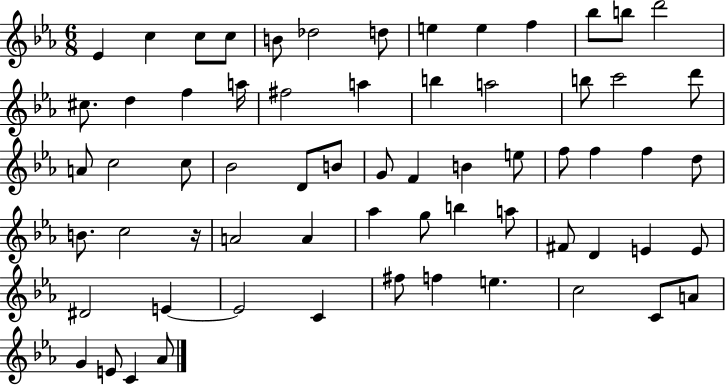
X:1
T:
M:6/8
L:1/8
K:Eb
E2 c2 c c | =B _d4 =d | =e2 =e2 f2 | b =b d'4 |
^c3/2 d2 f2 =a/2 | ^f4 =a2 | =b2 =a4 | =b c'4 d' |
=A c4 c | B4 D =B | G F2 =B2 =e | f f2 f2 d |
=B3/2 c4 z/2 | =A4 =A2 | a2 g =b2 =a | ^F D2 =E2 =E |
^D4 =E2- | =E4 C2 | ^f =f2 =e3 | c4 C =A |
G2 =E C2 A |]